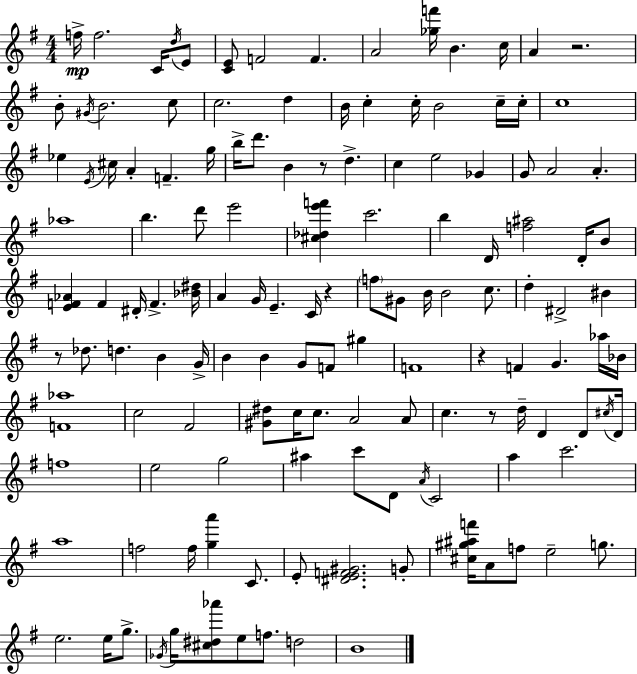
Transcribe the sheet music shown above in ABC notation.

X:1
T:
M:4/4
L:1/8
K:G
!mp!!accent!=f/2 =f6 C/2 {/d/2} E | [CE] =F4 =F3 | A4 [_g=f']/2 B3 c/2 | A2 z6 |
.B {/^G/2} B6 c | c6 d2 | B/2 .c2 .c/2 B4 !tenuto!c/2 .c/2 | c8 |
_e2 {/=E/2} ^c/2 .A2 !tenuto!=F3 g/2 | !accent!b/2 d'3/2 B2 z !accent!d3 | c2 e4 _G2 | G A4 .A3 |
_a8 | b3 d' e'4 | [^c_de'=f']2 =c'6 | b2 D/2 [=f^a]4 .D/2 B |
[E=F_A]2 =F2 .^D/2 !accent!=F3 [_B^d]/2 | A2 G/2 !tenuto!E3 C/2 z2 | =f ^G B/2 B4 c3/2 | .d2 !accent!^D4 ^B2 |
z _d3/2 =d3 B2 !accent!G/2 | B2 B2 G =F ^g2 | =F8 | z2 =F2 G3 _a/2 _B/2 |
[=F_a]8 | c4 F4 | [^G^d] c/2 c3/2 A4 A | c3 z !tenuto!d/2 D2 D {/^c/2} D/2 |
=f8 | e4 g4 | ^a2 c' D {/=A/2} C4 | a2 c'6 |
a8 | =f4 =f/2 [ga']2 C3/2 | .E [^DE=F^G]6 .=G | [^c^g^a=f']/2 =A =f !tenuto!e4 =g3/2 |
e6 e/2 !accent!g3/2 | {/_G/2} =g/2 [^c^d_a'] e =f3/2 =d4 | B8 |]